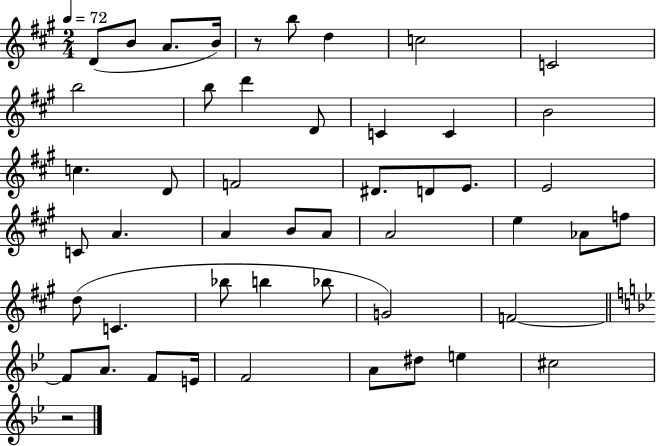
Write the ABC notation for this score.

X:1
T:
M:2/4
L:1/8
Q:1/4=72
K:A
(D B A3/2 B/2) | z b d2 | =c4 | =C4 |
b4 | b d'2 D | =C2 =C2 | B4 |
=c3 D | =F4 | ^D3/2 =D E3/2 | E4 |
=C A3 | A2 B A | A4 | e2 _A =f |
(d =C3 | _b =b2 _b | =G4) | =F4- ||
K:Gm
F A3/2 F =E/2 | F4 | A ^d =e2 | ^c4 |
z4 |]